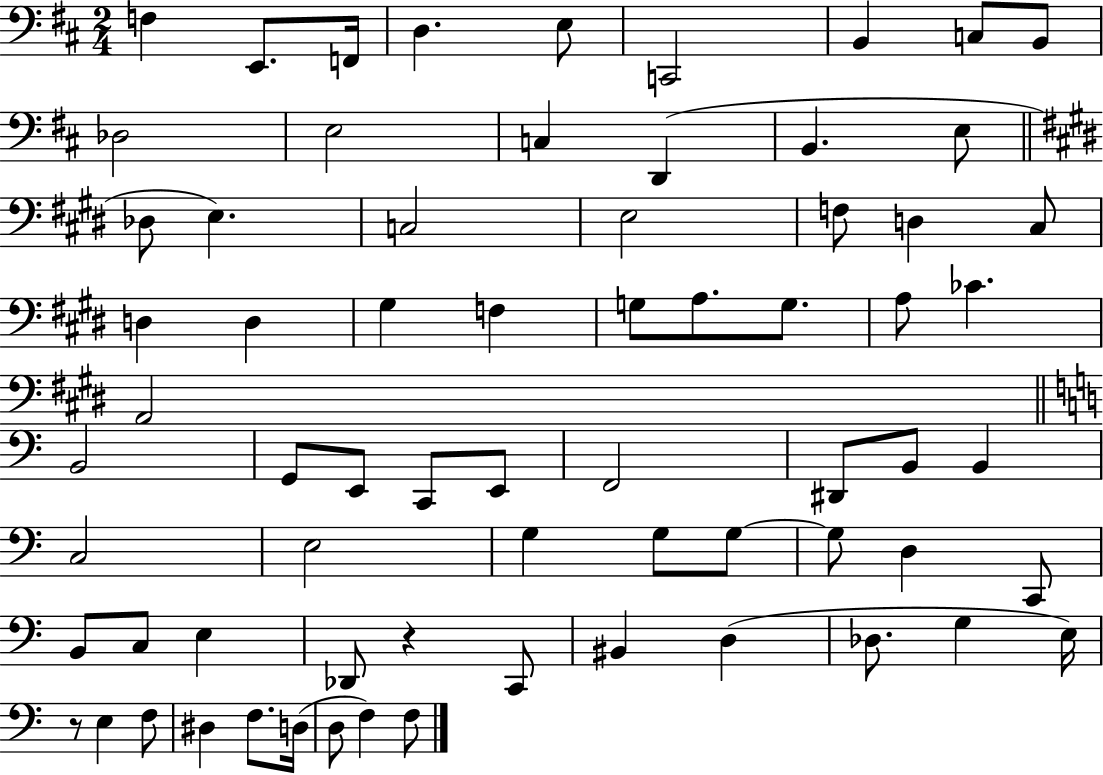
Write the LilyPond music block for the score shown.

{
  \clef bass
  \numericTimeSignature
  \time 2/4
  \key d \major
  f4 e,8. f,16 | d4. e8 | c,2 | b,4 c8 b,8 | \break des2 | e2 | c4 d,4( | b,4. e8 | \break \bar "||" \break \key e \major des8 e4.) | c2 | e2 | f8 d4 cis8 | \break d4 d4 | gis4 f4 | g8 a8. g8. | a8 ces'4. | \break a,2 | \bar "||" \break \key c \major b,2 | g,8 e,8 c,8 e,8 | f,2 | dis,8 b,8 b,4 | \break c2 | e2 | g4 g8 g8~ | g8 d4 c,8 | \break b,8 c8 e4 | des,8 r4 c,8 | bis,4 d4( | des8. g4 e16) | \break r8 e4 f8 | dis4 f8. d16( | d8 f4) f8 | \bar "|."
}